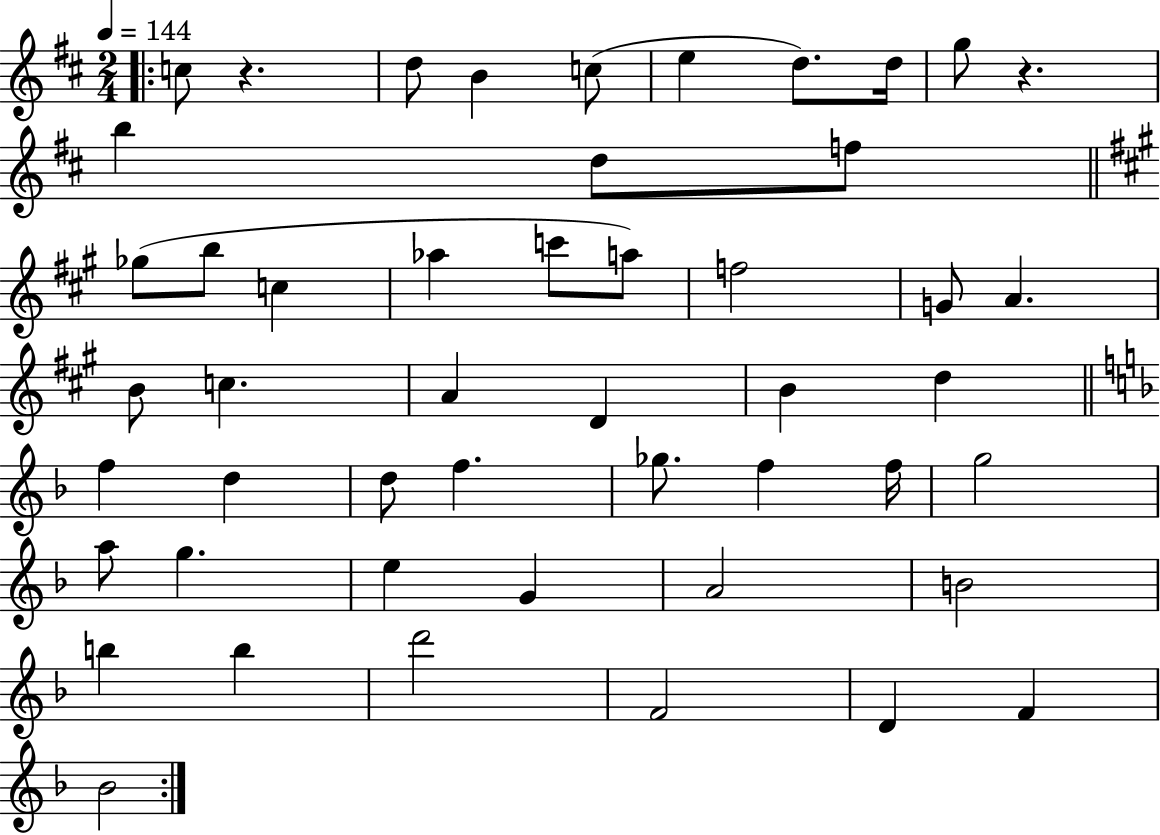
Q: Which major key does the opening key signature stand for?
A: D major